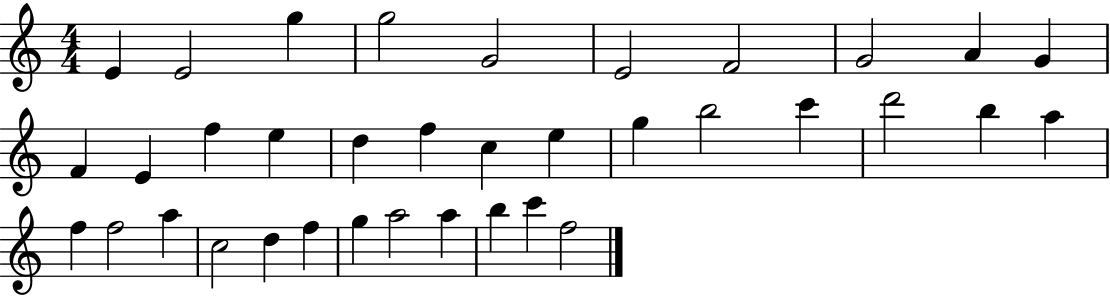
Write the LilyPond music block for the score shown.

{
  \clef treble
  \numericTimeSignature
  \time 4/4
  \key c \major
  e'4 e'2 g''4 | g''2 g'2 | e'2 f'2 | g'2 a'4 g'4 | \break f'4 e'4 f''4 e''4 | d''4 f''4 c''4 e''4 | g''4 b''2 c'''4 | d'''2 b''4 a''4 | \break f''4 f''2 a''4 | c''2 d''4 f''4 | g''4 a''2 a''4 | b''4 c'''4 f''2 | \break \bar "|."
}